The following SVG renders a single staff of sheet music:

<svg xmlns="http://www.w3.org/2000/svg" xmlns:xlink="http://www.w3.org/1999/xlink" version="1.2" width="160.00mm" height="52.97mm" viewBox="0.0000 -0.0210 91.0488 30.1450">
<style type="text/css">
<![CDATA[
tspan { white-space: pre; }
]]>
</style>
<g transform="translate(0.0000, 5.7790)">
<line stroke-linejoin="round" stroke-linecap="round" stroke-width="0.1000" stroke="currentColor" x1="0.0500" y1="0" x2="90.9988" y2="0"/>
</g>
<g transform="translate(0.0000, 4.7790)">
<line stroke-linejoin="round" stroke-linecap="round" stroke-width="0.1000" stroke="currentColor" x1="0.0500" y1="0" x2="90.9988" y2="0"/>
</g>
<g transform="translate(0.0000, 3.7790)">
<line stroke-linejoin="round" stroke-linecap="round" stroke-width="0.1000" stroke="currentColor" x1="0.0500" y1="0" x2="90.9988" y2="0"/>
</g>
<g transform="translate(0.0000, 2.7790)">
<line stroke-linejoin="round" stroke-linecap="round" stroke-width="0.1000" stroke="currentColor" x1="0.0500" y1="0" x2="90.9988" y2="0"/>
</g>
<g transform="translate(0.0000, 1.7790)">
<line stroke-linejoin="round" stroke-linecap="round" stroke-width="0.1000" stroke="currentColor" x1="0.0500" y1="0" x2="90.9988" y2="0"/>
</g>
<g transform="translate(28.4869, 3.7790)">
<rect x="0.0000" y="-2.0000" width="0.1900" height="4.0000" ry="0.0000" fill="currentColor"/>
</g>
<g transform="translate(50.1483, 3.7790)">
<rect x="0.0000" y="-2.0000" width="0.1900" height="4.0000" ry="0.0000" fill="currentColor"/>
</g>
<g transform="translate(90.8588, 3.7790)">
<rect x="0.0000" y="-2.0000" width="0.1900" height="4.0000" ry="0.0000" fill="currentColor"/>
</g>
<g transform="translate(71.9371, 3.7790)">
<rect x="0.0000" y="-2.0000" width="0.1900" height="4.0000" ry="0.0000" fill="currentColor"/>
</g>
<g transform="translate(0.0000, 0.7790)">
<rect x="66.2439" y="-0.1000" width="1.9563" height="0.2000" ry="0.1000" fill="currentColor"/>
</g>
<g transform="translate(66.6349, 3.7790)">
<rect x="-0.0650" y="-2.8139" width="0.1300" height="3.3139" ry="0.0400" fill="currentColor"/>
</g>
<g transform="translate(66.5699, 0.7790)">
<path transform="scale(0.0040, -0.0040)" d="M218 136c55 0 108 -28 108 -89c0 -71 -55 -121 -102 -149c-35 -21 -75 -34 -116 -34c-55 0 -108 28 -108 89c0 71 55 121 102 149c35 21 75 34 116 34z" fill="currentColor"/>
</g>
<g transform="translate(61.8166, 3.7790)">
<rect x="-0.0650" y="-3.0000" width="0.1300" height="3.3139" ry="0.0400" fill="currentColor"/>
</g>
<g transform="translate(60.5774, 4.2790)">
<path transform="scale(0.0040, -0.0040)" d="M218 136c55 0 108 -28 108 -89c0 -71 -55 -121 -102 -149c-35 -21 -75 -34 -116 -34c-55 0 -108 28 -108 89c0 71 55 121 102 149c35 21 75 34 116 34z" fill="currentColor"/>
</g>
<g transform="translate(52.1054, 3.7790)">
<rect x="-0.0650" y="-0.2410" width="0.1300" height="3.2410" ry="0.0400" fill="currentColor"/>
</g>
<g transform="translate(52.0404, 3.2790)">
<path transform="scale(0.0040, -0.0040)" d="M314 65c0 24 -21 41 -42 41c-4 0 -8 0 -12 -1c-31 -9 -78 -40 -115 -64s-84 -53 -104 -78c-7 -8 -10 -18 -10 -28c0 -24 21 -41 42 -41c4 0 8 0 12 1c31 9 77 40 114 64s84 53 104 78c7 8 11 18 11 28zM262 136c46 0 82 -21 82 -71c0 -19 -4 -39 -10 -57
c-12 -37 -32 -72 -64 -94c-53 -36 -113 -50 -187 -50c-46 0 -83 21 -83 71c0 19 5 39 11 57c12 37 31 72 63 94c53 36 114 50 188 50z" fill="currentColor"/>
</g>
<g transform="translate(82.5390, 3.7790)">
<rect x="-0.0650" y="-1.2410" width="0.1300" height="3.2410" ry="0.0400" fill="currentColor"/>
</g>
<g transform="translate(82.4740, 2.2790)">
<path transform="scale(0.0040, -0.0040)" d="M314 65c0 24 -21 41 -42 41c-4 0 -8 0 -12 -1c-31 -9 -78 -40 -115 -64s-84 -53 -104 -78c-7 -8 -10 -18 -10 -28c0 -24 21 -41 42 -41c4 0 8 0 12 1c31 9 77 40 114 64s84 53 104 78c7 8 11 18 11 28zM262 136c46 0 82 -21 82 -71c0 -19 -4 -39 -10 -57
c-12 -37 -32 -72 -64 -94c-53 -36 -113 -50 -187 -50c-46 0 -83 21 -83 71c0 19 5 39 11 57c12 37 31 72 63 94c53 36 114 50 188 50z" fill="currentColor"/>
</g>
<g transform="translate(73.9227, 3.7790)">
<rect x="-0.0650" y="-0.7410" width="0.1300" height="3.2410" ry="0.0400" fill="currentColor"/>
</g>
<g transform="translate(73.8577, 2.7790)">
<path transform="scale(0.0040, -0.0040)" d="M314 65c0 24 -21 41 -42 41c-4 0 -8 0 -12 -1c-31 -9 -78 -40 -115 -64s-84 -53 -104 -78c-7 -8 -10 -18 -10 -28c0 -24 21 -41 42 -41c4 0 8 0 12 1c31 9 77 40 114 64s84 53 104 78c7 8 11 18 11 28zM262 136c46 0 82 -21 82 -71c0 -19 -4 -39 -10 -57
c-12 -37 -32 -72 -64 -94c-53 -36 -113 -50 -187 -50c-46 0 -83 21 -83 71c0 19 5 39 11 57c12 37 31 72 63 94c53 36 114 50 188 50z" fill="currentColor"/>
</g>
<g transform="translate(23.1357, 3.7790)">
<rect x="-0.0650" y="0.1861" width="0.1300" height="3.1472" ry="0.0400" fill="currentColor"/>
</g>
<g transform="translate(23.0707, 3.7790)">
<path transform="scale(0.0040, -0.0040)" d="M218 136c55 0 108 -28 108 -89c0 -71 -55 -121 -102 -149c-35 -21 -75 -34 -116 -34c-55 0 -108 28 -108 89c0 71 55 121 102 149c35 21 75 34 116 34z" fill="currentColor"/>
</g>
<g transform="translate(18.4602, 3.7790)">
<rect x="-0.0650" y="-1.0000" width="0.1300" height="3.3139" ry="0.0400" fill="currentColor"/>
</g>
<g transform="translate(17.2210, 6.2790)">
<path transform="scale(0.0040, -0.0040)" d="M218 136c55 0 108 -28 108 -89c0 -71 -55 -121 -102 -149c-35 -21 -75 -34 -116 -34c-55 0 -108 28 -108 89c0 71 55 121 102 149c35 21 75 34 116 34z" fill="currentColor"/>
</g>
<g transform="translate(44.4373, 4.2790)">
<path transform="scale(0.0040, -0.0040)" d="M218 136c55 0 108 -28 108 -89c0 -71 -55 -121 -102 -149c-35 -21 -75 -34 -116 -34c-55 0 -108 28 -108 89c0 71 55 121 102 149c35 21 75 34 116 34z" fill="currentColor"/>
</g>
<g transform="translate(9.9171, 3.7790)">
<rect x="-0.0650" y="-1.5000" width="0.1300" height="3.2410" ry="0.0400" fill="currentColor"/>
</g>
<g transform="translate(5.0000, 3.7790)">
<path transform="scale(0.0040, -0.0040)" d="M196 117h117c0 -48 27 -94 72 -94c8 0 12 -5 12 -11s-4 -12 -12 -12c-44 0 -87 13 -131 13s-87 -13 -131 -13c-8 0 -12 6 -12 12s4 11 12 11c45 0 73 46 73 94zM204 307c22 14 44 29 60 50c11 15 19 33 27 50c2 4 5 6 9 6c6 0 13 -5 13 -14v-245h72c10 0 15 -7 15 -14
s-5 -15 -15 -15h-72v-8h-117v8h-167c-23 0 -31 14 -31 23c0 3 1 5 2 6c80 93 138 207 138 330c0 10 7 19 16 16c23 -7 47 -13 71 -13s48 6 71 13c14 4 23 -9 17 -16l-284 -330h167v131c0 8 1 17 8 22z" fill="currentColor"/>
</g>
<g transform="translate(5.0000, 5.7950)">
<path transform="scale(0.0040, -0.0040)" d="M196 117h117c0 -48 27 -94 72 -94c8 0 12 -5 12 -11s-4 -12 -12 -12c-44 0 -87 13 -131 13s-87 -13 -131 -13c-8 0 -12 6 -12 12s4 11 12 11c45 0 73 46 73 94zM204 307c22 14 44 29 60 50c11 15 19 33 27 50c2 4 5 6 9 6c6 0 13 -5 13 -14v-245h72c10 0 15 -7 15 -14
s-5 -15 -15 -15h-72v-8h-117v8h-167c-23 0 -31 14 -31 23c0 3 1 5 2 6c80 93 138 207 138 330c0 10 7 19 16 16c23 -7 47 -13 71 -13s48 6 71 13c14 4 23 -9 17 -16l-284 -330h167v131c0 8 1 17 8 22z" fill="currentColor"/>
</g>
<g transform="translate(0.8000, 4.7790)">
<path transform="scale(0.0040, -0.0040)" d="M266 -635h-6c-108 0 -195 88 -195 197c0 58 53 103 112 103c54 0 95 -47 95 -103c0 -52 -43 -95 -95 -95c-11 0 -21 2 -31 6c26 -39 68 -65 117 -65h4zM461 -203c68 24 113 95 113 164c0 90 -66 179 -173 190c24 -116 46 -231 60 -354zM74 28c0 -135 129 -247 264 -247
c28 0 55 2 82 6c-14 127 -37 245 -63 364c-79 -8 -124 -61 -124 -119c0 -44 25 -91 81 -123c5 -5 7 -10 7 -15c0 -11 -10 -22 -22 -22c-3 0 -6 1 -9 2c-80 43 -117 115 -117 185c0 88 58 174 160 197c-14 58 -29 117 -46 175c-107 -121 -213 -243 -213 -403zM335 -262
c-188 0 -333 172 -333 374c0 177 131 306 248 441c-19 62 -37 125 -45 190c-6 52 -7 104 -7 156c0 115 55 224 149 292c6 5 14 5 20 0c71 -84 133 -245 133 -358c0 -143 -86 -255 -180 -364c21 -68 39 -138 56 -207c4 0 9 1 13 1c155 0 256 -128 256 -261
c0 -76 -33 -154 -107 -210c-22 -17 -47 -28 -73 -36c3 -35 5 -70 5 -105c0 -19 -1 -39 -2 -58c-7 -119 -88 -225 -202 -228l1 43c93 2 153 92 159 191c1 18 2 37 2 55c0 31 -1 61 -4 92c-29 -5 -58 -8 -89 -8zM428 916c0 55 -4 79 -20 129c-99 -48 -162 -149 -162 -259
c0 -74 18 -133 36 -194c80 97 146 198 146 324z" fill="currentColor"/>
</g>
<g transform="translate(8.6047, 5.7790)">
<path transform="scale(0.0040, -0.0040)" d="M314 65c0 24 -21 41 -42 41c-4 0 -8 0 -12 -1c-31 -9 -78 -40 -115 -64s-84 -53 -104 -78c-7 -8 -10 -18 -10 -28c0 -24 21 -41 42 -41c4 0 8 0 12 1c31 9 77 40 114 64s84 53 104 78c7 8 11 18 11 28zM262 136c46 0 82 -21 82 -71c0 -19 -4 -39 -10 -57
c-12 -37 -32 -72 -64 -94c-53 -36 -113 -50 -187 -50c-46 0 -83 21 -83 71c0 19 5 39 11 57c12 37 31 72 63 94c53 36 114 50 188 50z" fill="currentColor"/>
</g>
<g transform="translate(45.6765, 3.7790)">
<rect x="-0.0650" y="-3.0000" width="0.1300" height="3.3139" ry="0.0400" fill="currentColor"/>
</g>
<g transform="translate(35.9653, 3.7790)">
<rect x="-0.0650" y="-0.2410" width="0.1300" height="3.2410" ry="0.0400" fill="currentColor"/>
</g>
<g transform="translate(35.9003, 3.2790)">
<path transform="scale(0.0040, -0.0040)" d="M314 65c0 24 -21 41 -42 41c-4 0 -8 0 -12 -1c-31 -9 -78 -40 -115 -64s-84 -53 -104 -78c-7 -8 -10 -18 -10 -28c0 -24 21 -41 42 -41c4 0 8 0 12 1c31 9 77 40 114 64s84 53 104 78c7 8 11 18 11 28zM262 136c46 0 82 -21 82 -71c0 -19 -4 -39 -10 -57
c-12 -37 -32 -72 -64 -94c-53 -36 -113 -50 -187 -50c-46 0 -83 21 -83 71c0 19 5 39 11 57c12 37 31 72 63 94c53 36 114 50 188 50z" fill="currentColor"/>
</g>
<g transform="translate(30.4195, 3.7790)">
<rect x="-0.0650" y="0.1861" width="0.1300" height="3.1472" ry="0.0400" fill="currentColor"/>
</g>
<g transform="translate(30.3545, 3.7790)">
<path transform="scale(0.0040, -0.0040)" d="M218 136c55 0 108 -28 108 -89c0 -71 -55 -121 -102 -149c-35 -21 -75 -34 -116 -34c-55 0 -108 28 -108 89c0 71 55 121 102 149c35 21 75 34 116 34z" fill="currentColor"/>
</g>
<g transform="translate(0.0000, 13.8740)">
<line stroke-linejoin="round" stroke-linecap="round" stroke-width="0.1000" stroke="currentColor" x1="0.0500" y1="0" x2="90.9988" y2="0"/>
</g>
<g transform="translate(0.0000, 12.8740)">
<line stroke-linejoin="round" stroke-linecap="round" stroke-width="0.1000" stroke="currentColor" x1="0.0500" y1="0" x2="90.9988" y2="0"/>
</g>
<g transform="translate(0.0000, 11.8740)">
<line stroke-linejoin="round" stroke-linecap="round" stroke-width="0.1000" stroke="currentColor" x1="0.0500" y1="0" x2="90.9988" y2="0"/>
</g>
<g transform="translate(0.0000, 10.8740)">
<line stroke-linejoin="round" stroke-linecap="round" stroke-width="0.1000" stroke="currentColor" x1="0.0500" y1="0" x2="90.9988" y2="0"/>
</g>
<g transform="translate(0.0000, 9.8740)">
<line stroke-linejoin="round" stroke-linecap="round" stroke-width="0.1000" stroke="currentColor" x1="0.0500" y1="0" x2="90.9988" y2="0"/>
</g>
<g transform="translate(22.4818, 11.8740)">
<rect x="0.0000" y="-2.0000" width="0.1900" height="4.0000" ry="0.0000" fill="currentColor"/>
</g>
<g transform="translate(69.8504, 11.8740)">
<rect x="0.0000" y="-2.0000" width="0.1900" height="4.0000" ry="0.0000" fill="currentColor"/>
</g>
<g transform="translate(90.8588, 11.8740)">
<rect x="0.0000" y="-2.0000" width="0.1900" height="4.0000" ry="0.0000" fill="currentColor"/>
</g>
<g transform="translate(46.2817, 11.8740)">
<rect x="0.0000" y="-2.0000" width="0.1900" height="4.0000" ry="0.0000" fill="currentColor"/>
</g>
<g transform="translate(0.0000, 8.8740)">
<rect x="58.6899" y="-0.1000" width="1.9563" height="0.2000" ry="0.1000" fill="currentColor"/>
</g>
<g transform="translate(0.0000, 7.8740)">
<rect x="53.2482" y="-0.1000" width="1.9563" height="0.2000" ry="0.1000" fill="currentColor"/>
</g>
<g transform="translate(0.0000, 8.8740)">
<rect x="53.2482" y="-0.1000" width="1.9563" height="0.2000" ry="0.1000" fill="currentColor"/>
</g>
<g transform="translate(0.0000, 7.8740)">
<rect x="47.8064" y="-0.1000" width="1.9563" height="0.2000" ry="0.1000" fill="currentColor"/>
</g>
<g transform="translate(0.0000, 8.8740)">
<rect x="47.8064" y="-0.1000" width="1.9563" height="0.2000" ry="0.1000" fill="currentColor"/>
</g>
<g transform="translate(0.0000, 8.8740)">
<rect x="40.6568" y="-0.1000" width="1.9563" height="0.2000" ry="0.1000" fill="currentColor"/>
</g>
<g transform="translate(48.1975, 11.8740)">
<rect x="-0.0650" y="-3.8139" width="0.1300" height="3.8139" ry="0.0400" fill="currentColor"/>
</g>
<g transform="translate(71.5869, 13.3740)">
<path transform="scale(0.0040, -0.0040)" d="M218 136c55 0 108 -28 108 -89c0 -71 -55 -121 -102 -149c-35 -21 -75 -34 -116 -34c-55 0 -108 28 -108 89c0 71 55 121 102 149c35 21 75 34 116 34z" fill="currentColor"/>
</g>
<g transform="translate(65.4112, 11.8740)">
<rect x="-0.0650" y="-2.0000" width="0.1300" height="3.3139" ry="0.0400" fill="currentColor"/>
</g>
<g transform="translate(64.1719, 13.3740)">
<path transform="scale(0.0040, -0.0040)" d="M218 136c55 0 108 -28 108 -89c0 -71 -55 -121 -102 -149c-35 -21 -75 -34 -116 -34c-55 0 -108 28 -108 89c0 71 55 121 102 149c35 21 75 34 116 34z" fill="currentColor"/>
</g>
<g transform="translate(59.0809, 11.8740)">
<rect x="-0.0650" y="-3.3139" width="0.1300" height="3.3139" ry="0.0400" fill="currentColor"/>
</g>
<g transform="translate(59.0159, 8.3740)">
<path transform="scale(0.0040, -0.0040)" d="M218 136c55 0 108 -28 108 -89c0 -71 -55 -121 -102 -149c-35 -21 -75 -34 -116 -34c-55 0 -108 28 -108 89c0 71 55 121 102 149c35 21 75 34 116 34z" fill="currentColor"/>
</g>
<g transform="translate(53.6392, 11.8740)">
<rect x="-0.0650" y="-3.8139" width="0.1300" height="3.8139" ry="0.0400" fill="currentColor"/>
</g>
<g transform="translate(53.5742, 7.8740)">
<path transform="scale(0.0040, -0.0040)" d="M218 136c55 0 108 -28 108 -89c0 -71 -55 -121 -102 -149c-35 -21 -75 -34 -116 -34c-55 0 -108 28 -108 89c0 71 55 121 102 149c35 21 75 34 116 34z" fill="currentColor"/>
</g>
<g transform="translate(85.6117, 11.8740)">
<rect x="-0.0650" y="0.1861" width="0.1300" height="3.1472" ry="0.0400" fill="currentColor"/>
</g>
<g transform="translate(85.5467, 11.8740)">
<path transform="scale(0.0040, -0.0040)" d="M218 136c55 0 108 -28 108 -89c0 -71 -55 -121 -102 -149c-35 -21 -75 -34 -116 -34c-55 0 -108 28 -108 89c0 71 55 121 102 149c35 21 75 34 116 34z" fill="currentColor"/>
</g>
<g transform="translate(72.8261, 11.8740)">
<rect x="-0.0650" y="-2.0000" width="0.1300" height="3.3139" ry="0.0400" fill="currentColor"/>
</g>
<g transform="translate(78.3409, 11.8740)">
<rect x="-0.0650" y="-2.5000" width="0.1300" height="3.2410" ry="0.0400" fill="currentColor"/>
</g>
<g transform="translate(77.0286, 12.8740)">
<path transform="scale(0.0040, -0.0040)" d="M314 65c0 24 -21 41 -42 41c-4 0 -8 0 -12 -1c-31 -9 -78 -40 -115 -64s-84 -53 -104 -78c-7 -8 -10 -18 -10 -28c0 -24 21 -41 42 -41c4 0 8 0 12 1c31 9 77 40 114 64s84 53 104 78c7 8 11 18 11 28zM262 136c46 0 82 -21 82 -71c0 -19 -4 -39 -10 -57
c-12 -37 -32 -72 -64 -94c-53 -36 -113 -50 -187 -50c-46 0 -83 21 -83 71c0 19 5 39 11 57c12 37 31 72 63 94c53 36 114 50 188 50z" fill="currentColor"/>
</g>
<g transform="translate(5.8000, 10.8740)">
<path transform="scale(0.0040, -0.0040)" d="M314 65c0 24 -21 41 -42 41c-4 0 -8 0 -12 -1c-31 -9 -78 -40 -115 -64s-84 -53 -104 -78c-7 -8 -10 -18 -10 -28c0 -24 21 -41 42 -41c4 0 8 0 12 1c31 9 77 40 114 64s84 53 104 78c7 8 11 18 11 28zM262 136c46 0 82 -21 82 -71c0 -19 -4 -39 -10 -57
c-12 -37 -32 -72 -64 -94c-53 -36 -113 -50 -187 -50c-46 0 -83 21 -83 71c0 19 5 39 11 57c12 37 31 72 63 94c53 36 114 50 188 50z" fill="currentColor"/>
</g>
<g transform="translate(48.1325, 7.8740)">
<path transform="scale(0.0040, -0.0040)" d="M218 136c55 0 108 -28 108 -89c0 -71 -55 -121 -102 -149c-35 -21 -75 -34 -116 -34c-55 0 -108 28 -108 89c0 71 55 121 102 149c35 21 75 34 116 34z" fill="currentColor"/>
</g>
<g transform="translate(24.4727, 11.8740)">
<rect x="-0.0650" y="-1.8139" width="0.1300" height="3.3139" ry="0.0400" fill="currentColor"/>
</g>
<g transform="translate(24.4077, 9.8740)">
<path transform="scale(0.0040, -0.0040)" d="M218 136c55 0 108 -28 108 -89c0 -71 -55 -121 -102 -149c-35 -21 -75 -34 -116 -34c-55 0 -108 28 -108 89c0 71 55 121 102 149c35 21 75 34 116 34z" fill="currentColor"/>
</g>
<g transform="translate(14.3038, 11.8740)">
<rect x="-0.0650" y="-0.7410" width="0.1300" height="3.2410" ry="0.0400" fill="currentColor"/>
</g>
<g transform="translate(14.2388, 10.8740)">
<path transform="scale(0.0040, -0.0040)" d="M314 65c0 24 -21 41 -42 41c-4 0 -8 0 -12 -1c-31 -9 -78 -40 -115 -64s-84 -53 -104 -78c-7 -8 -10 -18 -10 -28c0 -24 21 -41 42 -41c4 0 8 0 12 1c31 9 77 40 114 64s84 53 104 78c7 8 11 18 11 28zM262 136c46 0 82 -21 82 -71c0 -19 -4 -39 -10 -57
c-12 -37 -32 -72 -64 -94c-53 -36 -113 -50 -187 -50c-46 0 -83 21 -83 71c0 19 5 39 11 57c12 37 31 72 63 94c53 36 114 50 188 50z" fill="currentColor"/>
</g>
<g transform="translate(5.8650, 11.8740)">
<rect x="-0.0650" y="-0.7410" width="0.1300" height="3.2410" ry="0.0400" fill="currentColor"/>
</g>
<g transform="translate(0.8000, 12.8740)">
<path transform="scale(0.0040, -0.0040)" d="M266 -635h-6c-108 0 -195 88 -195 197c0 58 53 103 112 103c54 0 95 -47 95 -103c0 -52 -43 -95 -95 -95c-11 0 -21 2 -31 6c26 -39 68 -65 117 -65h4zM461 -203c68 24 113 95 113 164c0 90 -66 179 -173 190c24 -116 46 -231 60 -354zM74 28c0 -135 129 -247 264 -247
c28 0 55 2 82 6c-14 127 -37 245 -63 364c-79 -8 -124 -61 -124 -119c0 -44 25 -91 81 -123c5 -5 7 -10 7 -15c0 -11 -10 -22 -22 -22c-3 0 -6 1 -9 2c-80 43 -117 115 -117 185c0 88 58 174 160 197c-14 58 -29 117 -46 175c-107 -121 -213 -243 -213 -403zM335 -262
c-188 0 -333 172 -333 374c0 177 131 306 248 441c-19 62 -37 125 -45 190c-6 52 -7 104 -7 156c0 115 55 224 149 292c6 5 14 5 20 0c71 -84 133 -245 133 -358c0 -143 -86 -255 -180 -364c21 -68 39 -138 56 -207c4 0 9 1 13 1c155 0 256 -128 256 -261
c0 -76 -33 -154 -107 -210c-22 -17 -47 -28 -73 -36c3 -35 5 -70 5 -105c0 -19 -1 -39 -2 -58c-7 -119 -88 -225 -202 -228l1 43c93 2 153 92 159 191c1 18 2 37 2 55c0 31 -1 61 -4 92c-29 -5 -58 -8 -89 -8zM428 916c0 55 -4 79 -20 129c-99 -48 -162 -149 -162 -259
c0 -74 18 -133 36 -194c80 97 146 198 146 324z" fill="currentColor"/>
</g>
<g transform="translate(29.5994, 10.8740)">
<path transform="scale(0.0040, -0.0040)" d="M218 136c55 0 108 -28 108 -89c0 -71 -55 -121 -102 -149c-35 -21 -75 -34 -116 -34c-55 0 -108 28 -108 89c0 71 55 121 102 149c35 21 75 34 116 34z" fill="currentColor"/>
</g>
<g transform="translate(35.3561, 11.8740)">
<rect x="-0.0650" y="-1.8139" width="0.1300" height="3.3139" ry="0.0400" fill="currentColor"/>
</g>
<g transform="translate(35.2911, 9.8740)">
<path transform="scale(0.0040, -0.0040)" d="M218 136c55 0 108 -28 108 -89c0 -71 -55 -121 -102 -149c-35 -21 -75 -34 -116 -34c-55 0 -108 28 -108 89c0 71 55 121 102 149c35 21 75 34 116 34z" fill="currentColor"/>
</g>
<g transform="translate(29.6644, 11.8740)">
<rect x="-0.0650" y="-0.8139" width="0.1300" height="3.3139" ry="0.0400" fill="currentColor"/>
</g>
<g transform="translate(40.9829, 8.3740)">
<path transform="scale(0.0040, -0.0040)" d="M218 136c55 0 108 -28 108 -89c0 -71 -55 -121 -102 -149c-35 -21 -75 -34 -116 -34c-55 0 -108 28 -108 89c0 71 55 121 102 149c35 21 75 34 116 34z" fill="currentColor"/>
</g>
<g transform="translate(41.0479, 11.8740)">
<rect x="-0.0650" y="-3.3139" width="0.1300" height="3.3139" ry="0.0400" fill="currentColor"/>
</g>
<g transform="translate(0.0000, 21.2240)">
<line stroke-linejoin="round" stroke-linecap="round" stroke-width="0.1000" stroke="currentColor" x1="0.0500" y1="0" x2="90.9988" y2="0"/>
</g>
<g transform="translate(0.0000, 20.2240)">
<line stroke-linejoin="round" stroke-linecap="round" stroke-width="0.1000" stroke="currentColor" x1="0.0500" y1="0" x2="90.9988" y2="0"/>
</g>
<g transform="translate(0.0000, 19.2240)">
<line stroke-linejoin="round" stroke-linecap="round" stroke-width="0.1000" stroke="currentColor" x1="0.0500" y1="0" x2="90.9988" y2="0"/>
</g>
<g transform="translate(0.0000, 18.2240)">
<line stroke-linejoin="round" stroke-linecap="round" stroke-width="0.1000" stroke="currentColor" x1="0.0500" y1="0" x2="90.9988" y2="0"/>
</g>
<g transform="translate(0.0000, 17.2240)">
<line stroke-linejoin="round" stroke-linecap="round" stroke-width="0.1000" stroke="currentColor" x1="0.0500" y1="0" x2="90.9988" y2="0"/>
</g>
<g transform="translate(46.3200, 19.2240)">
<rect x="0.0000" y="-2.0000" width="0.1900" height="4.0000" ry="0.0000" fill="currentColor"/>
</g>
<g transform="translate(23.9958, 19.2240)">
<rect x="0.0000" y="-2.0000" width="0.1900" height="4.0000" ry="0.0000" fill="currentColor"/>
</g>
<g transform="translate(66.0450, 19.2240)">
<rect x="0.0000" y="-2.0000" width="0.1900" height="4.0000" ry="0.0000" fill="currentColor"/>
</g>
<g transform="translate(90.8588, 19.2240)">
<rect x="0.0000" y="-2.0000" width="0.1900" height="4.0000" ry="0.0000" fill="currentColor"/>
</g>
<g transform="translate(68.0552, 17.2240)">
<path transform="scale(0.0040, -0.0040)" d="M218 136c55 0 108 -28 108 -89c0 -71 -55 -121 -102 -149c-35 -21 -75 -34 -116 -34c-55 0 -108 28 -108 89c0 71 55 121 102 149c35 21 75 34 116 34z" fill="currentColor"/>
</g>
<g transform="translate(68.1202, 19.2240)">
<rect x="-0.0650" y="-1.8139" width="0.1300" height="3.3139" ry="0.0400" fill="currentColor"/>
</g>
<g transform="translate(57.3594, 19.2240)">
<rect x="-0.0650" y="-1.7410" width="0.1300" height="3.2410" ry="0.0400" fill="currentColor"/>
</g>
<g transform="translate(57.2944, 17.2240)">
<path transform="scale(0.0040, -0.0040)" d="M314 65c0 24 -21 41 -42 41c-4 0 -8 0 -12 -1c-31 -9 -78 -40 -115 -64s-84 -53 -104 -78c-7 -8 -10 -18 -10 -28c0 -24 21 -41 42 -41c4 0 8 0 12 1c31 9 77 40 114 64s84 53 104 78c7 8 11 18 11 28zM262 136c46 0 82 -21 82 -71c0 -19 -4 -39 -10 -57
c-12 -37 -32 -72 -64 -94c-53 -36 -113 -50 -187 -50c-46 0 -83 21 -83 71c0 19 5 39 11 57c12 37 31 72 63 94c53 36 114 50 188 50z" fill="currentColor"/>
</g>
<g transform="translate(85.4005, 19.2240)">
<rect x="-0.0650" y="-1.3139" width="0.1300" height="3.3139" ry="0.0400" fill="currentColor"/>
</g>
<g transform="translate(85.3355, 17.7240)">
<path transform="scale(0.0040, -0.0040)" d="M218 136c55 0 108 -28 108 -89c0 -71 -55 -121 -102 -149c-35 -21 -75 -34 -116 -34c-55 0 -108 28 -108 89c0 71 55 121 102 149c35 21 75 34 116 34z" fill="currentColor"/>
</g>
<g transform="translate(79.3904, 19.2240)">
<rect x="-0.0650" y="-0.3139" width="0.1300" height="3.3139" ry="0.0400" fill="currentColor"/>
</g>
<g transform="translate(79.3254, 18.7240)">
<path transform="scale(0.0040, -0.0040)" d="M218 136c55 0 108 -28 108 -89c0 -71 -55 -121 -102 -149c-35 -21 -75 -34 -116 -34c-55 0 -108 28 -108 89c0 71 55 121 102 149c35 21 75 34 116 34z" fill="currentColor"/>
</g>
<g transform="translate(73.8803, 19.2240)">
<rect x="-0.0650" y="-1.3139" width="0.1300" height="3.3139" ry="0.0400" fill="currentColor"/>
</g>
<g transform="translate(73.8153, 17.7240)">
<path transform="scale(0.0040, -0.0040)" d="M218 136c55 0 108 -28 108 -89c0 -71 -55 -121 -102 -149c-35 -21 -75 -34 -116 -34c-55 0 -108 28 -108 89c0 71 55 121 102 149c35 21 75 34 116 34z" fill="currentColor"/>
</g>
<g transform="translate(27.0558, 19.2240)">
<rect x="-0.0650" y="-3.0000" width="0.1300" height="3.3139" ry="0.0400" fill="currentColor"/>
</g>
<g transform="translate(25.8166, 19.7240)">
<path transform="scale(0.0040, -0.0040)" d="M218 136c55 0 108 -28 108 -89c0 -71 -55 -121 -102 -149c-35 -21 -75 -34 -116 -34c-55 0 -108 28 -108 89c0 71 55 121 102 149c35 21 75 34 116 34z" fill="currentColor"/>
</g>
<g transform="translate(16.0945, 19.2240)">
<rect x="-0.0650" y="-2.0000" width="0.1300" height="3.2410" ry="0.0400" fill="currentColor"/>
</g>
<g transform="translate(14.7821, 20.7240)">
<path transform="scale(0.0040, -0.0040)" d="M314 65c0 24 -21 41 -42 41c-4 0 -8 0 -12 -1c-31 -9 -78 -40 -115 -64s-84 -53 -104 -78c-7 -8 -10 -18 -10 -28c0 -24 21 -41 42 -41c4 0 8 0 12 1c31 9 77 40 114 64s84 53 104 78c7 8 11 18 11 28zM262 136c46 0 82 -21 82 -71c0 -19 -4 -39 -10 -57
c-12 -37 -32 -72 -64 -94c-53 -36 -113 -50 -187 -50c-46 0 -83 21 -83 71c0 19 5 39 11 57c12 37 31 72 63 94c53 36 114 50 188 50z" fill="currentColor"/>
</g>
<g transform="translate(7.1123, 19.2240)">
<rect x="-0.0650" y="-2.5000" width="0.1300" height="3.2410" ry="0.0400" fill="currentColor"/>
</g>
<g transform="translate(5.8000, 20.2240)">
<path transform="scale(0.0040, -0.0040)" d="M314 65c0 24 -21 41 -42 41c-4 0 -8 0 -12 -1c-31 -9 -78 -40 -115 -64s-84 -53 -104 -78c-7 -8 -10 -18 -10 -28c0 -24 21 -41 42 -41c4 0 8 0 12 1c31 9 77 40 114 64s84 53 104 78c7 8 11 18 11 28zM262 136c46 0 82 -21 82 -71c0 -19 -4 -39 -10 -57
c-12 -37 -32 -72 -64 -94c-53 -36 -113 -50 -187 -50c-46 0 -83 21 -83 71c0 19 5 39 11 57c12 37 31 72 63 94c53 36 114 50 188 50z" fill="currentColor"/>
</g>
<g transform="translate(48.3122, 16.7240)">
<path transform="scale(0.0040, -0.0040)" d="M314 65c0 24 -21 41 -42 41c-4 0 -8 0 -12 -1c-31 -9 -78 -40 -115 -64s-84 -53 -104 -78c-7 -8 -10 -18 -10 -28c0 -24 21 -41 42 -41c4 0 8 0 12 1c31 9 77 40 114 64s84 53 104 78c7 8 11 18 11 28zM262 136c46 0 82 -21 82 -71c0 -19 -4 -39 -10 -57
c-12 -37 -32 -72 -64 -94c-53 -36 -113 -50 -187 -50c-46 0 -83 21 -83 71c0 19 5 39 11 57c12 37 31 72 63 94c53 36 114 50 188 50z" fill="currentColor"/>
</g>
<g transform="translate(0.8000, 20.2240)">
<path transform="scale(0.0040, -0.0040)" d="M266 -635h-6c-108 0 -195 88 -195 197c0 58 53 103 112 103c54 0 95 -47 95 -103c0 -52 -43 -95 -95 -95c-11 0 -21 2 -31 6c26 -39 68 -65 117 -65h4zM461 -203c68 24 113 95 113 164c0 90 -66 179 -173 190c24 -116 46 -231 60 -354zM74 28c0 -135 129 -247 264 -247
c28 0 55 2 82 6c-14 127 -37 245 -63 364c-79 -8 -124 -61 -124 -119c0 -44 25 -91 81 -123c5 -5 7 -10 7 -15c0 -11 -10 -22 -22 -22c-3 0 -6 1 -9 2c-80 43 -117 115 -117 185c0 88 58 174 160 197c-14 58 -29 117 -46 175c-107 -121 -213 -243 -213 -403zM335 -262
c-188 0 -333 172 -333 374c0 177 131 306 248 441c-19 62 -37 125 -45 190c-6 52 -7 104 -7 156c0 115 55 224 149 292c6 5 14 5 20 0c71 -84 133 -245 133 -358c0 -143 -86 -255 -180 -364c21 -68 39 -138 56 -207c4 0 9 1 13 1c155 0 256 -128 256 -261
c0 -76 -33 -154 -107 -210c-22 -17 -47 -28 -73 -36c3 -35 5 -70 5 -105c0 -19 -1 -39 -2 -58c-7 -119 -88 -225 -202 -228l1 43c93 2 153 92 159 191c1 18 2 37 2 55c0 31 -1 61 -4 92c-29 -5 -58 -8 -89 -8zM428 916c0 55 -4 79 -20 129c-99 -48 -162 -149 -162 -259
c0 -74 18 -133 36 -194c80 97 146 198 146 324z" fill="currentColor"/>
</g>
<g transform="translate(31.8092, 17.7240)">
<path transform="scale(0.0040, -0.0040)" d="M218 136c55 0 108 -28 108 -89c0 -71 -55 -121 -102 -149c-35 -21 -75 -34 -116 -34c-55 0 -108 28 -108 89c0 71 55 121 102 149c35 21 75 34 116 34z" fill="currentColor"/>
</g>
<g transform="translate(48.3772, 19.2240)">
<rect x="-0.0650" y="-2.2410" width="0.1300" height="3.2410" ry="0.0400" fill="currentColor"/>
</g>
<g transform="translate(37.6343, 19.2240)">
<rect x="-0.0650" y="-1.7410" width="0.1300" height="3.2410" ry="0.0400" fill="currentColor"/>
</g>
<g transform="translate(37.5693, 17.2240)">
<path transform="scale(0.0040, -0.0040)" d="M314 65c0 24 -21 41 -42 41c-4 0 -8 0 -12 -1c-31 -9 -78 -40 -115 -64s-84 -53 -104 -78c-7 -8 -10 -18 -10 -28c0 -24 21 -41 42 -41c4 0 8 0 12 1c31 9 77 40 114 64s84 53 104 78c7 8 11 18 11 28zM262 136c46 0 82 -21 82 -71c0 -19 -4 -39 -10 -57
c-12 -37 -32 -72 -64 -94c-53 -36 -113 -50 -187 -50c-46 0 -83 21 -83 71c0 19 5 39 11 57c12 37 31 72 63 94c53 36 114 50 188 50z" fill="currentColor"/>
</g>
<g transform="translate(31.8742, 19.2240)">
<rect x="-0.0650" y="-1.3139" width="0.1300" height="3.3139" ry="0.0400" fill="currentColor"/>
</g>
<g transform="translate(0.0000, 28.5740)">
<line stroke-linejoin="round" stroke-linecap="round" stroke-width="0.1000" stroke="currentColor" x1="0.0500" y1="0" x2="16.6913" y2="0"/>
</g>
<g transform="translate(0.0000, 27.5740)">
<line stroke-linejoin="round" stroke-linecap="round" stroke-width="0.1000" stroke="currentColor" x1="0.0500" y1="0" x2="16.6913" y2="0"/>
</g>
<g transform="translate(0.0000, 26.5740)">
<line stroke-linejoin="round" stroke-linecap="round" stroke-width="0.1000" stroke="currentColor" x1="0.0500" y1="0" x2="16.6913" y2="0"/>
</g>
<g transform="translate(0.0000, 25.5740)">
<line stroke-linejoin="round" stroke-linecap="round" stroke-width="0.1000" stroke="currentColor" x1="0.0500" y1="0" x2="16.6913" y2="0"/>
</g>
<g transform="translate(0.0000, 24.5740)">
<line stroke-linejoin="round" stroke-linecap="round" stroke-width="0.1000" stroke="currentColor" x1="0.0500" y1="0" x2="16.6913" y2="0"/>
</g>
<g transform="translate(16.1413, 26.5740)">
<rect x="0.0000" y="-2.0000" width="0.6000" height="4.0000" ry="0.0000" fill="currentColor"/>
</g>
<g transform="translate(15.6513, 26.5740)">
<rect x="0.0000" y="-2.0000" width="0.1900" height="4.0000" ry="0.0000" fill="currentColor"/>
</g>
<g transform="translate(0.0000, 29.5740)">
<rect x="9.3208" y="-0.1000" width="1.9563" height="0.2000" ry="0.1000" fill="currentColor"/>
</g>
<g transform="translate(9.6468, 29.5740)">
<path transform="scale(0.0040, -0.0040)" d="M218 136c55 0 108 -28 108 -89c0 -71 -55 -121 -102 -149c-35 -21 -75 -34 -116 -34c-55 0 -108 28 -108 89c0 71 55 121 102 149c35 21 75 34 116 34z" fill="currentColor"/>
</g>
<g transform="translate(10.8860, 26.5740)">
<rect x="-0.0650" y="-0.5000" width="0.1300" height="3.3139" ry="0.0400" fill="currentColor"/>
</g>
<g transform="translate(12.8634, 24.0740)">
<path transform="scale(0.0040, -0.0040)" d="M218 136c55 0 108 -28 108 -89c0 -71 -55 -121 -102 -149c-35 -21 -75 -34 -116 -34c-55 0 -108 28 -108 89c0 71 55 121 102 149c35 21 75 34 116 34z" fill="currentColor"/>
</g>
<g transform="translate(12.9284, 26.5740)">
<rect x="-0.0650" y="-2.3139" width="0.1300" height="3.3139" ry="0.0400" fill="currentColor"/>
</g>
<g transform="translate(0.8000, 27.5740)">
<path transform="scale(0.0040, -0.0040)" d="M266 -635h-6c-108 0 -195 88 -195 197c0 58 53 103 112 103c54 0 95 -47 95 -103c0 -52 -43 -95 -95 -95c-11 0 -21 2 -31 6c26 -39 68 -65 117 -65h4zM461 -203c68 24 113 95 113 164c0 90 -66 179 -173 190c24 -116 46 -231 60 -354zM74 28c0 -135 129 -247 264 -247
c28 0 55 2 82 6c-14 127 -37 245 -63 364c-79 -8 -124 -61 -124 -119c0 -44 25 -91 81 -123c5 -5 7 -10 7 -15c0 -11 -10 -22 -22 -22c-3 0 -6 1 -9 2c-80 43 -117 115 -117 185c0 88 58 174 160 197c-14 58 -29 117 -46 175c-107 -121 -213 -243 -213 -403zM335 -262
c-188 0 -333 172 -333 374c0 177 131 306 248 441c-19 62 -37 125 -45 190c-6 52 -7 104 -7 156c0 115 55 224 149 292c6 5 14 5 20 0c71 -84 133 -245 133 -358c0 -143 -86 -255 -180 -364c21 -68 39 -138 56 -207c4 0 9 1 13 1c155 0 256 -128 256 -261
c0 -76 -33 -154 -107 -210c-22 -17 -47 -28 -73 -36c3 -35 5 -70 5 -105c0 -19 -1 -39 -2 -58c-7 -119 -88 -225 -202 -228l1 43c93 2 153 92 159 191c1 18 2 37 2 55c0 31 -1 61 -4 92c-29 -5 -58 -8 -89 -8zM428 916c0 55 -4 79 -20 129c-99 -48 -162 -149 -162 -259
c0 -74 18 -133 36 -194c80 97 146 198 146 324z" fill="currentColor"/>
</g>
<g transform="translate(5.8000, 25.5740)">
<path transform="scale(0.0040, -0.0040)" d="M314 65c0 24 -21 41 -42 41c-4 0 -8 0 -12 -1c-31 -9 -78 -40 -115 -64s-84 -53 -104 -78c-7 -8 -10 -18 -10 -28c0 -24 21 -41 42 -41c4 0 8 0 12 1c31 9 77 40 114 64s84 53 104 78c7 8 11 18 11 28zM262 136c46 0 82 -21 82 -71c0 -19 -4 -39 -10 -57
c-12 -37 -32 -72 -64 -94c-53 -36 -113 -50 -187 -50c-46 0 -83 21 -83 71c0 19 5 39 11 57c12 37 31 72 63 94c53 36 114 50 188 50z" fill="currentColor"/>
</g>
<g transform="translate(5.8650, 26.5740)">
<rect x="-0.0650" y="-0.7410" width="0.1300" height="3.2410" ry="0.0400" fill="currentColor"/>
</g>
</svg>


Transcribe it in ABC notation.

X:1
T:
M:4/4
L:1/8
K:C
E4 D2 B2 | B2 c4 A2 | c4 A2 a2 | d4 e4 |
d4 d4 | f2 d2 f2 b2 | c'2 c'2 b2 F2 | F2 G4 B2 |
G4 F4 | A2 e2 f4 | g4 f4 | f2 e2 c2 e2 |
d4 C2 g2 |]